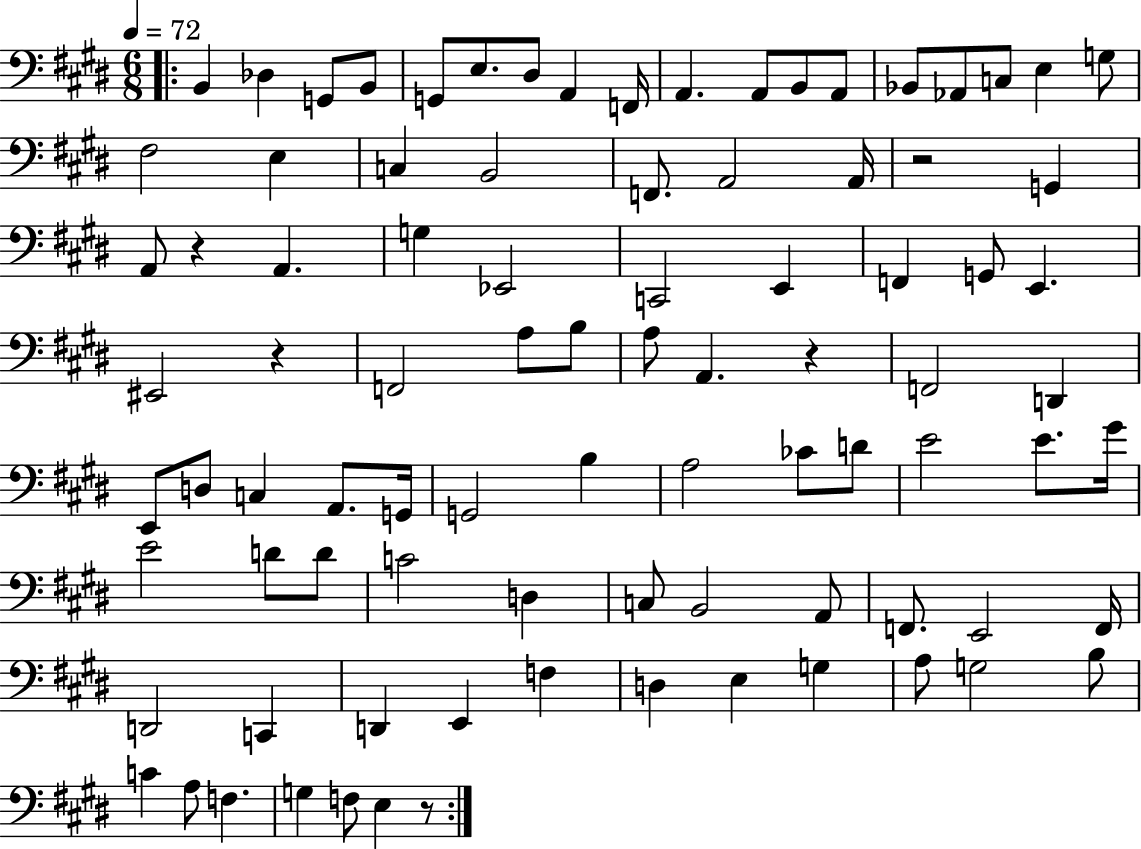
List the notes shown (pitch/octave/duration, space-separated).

B2/q Db3/q G2/e B2/e G2/e E3/e. D#3/e A2/q F2/s A2/q. A2/e B2/e A2/e Bb2/e Ab2/e C3/e E3/q G3/e F#3/h E3/q C3/q B2/h F2/e. A2/h A2/s R/h G2/q A2/e R/q A2/q. G3/q Eb2/h C2/h E2/q F2/q G2/e E2/q. E#2/h R/q F2/h A3/e B3/e A3/e A2/q. R/q F2/h D2/q E2/e D3/e C3/q A2/e. G2/s G2/h B3/q A3/h Cb4/e D4/e E4/h E4/e. G#4/s E4/h D4/e D4/e C4/h D3/q C3/e B2/h A2/e F2/e. E2/h F2/s D2/h C2/q D2/q E2/q F3/q D3/q E3/q G3/q A3/e G3/h B3/e C4/q A3/e F3/q. G3/q F3/e E3/q R/e